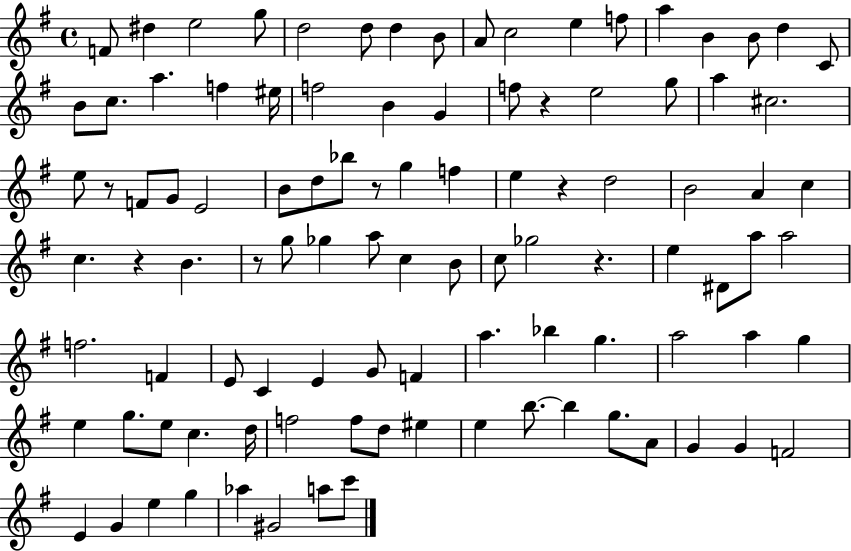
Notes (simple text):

F4/e D#5/q E5/h G5/e D5/h D5/e D5/q B4/e A4/e C5/h E5/q F5/e A5/q B4/q B4/e D5/q C4/e B4/e C5/e. A5/q. F5/q E#5/s F5/h B4/q G4/q F5/e R/q E5/h G5/e A5/q C#5/h. E5/e R/e F4/e G4/e E4/h B4/e D5/e Bb5/e R/e G5/q F5/q E5/q R/q D5/h B4/h A4/q C5/q C5/q. R/q B4/q. R/e G5/e Gb5/q A5/e C5/q B4/e C5/e Gb5/h R/q. E5/q D#4/e A5/e A5/h F5/h. F4/q E4/e C4/q E4/q G4/e F4/q A5/q. Bb5/q G5/q. A5/h A5/q G5/q E5/q G5/e. E5/e C5/q. D5/s F5/h F5/e D5/e E#5/q E5/q B5/e. B5/q G5/e. A4/e G4/q G4/q F4/h E4/q G4/q E5/q G5/q Ab5/q G#4/h A5/e C6/e